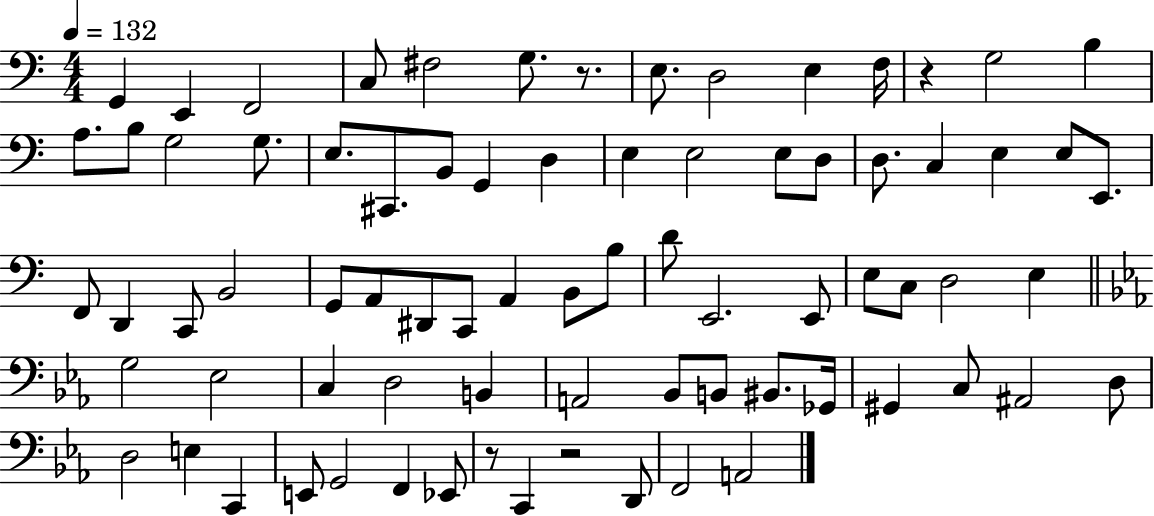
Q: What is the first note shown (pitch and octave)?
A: G2